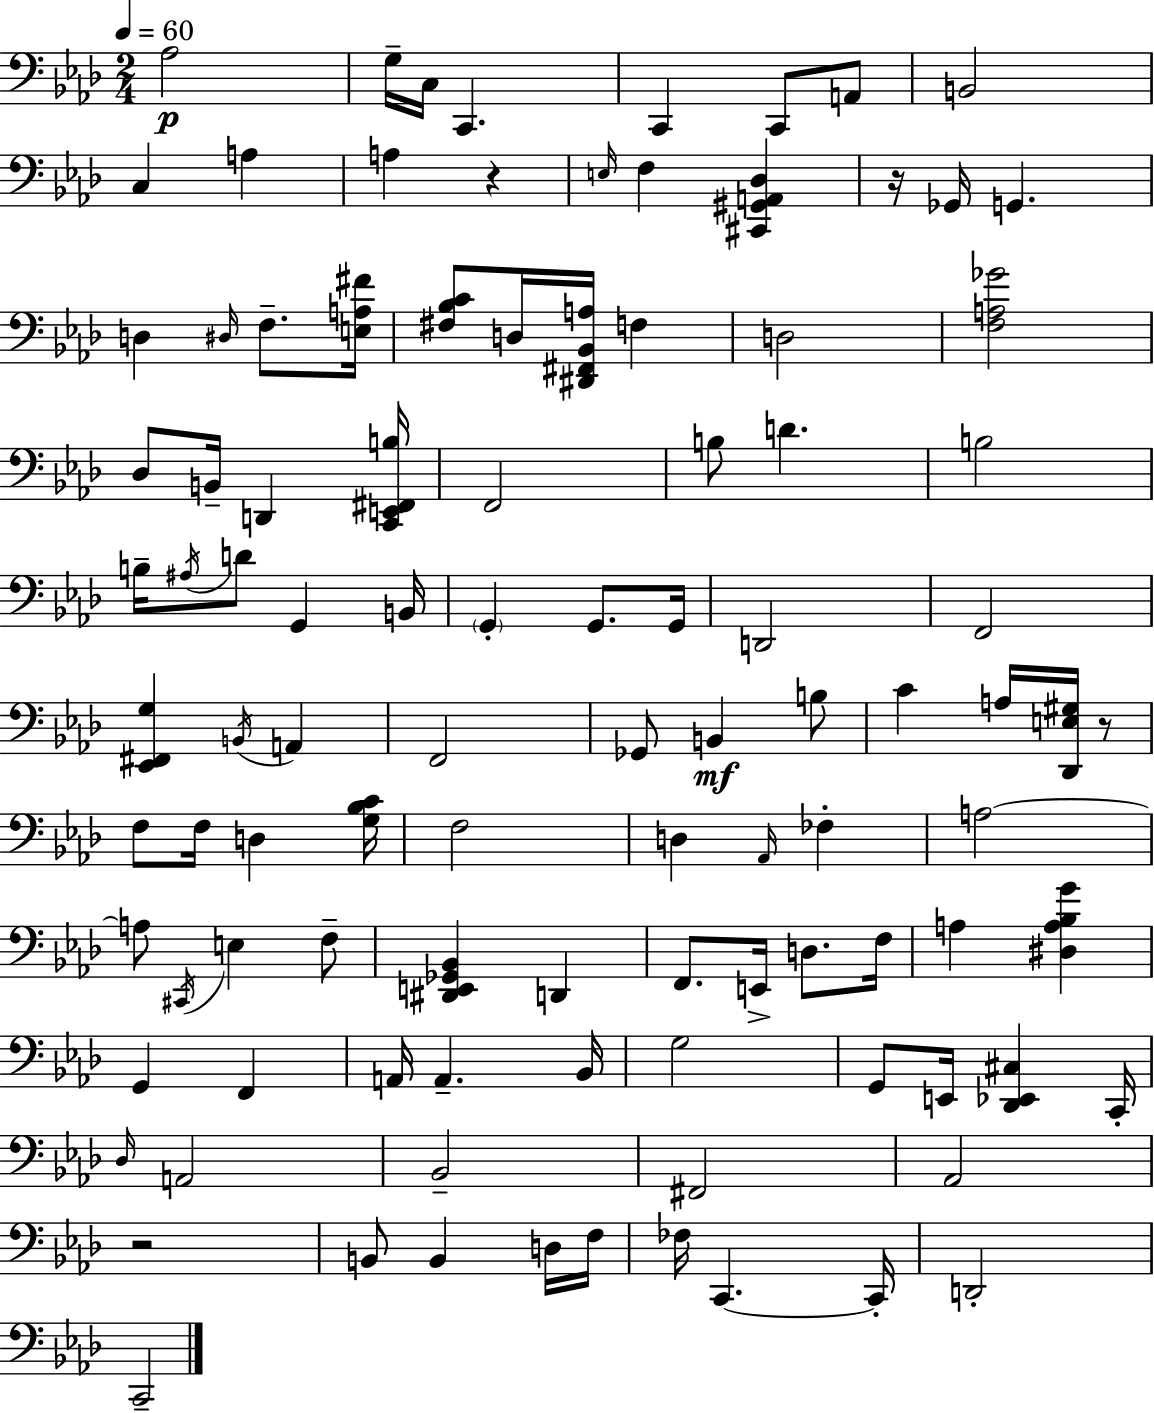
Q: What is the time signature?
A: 2/4